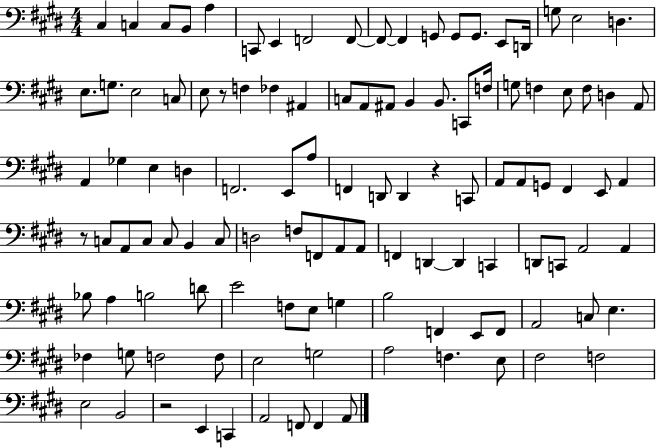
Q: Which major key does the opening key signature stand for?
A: E major